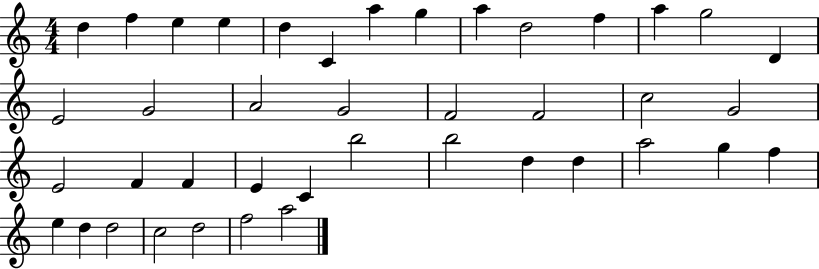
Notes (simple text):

D5/q F5/q E5/q E5/q D5/q C4/q A5/q G5/q A5/q D5/h F5/q A5/q G5/h D4/q E4/h G4/h A4/h G4/h F4/h F4/h C5/h G4/h E4/h F4/q F4/q E4/q C4/q B5/h B5/h D5/q D5/q A5/h G5/q F5/q E5/q D5/q D5/h C5/h D5/h F5/h A5/h